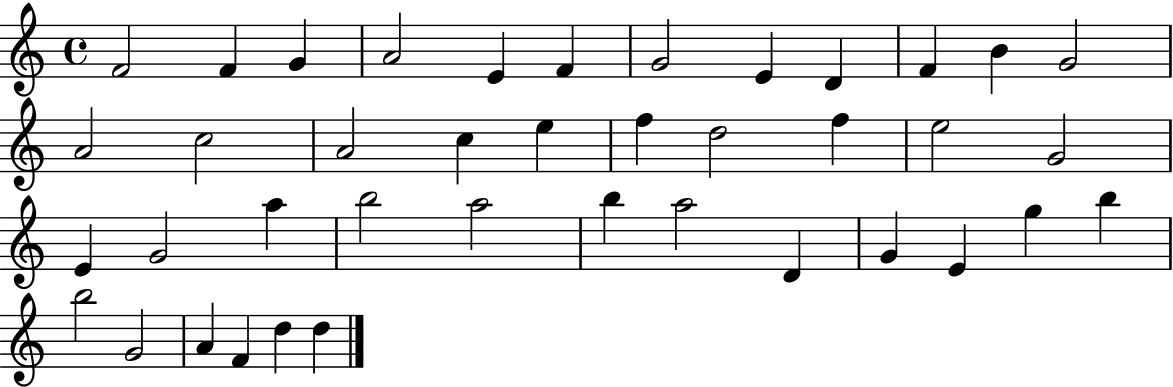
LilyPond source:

{
  \clef treble
  \time 4/4
  \defaultTimeSignature
  \key c \major
  f'2 f'4 g'4 | a'2 e'4 f'4 | g'2 e'4 d'4 | f'4 b'4 g'2 | \break a'2 c''2 | a'2 c''4 e''4 | f''4 d''2 f''4 | e''2 g'2 | \break e'4 g'2 a''4 | b''2 a''2 | b''4 a''2 d'4 | g'4 e'4 g''4 b''4 | \break b''2 g'2 | a'4 f'4 d''4 d''4 | \bar "|."
}